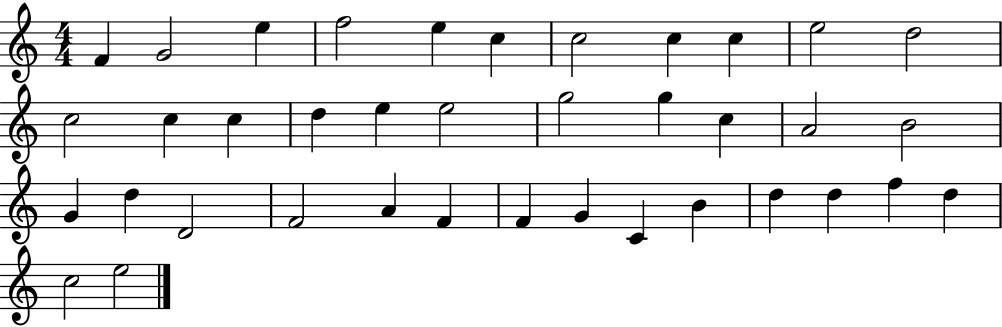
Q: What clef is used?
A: treble